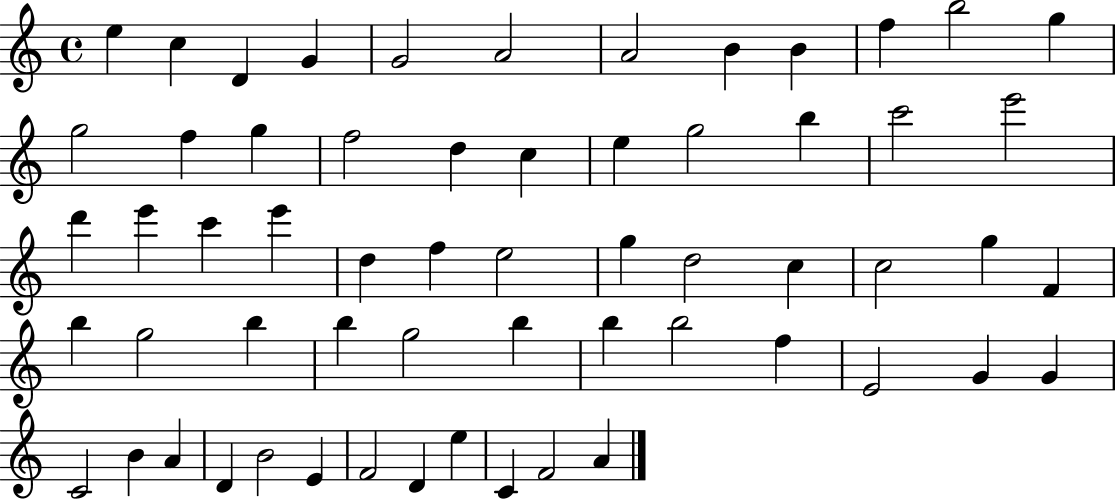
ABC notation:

X:1
T:
M:C
L:1/8
K:C
e2 c2 D2 G2 | G4 A4 | A4 B2 B2 | f2 b4 g2 |
g4 f2 g2 | f4 d2 c2 | e2 g4 b2 | c'4 e'4 |
d'2 e'2 c'2 e'2 | d2 f2 e4 | g2 d4 c2 | c4 g2 F2 |
b2 g4 b2 | b2 g4 b2 | b2 b4 f2 | E4 G2 G2 |
C4 B2 A2 | D2 B4 E2 | F4 D2 e2 | C2 F4 A2 |]